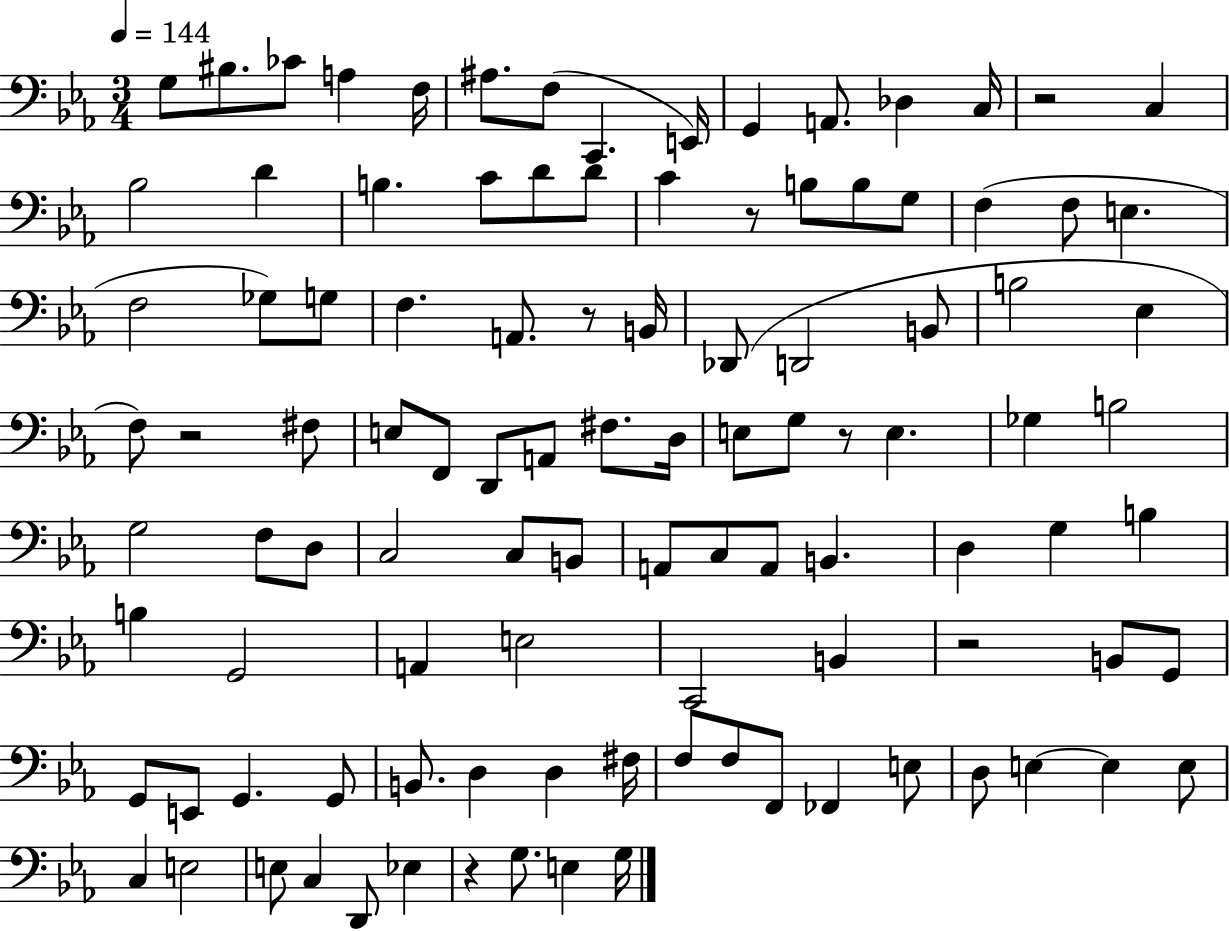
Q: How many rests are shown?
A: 7